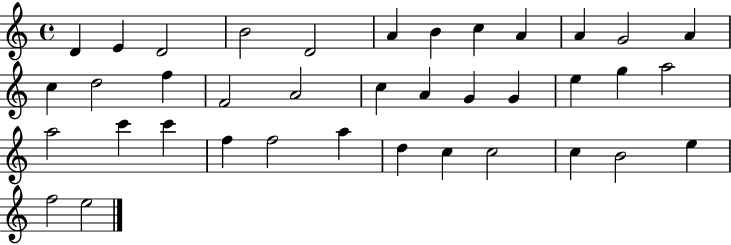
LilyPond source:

{
  \clef treble
  \time 4/4
  \defaultTimeSignature
  \key c \major
  d'4 e'4 d'2 | b'2 d'2 | a'4 b'4 c''4 a'4 | a'4 g'2 a'4 | \break c''4 d''2 f''4 | f'2 a'2 | c''4 a'4 g'4 g'4 | e''4 g''4 a''2 | \break a''2 c'''4 c'''4 | f''4 f''2 a''4 | d''4 c''4 c''2 | c''4 b'2 e''4 | \break f''2 e''2 | \bar "|."
}